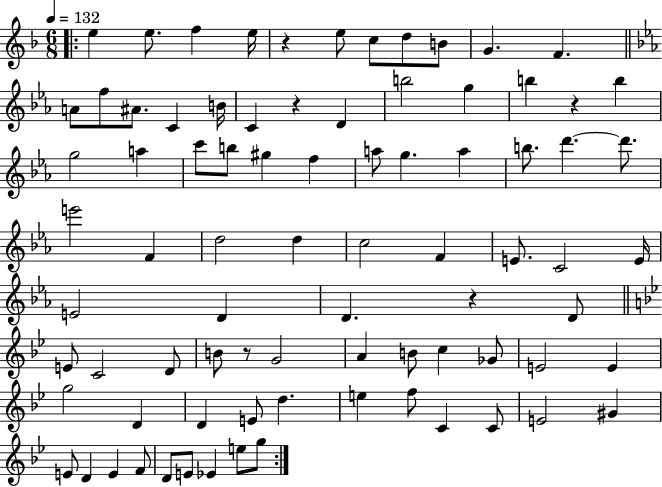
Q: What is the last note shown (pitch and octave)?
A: G5